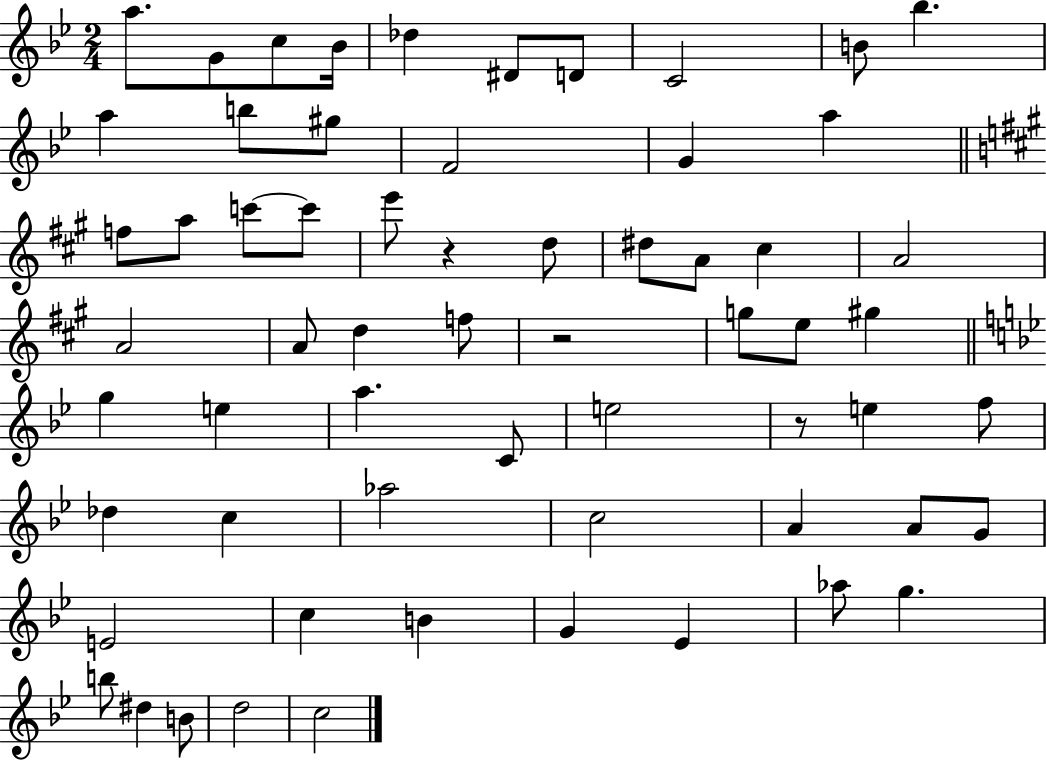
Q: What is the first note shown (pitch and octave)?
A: A5